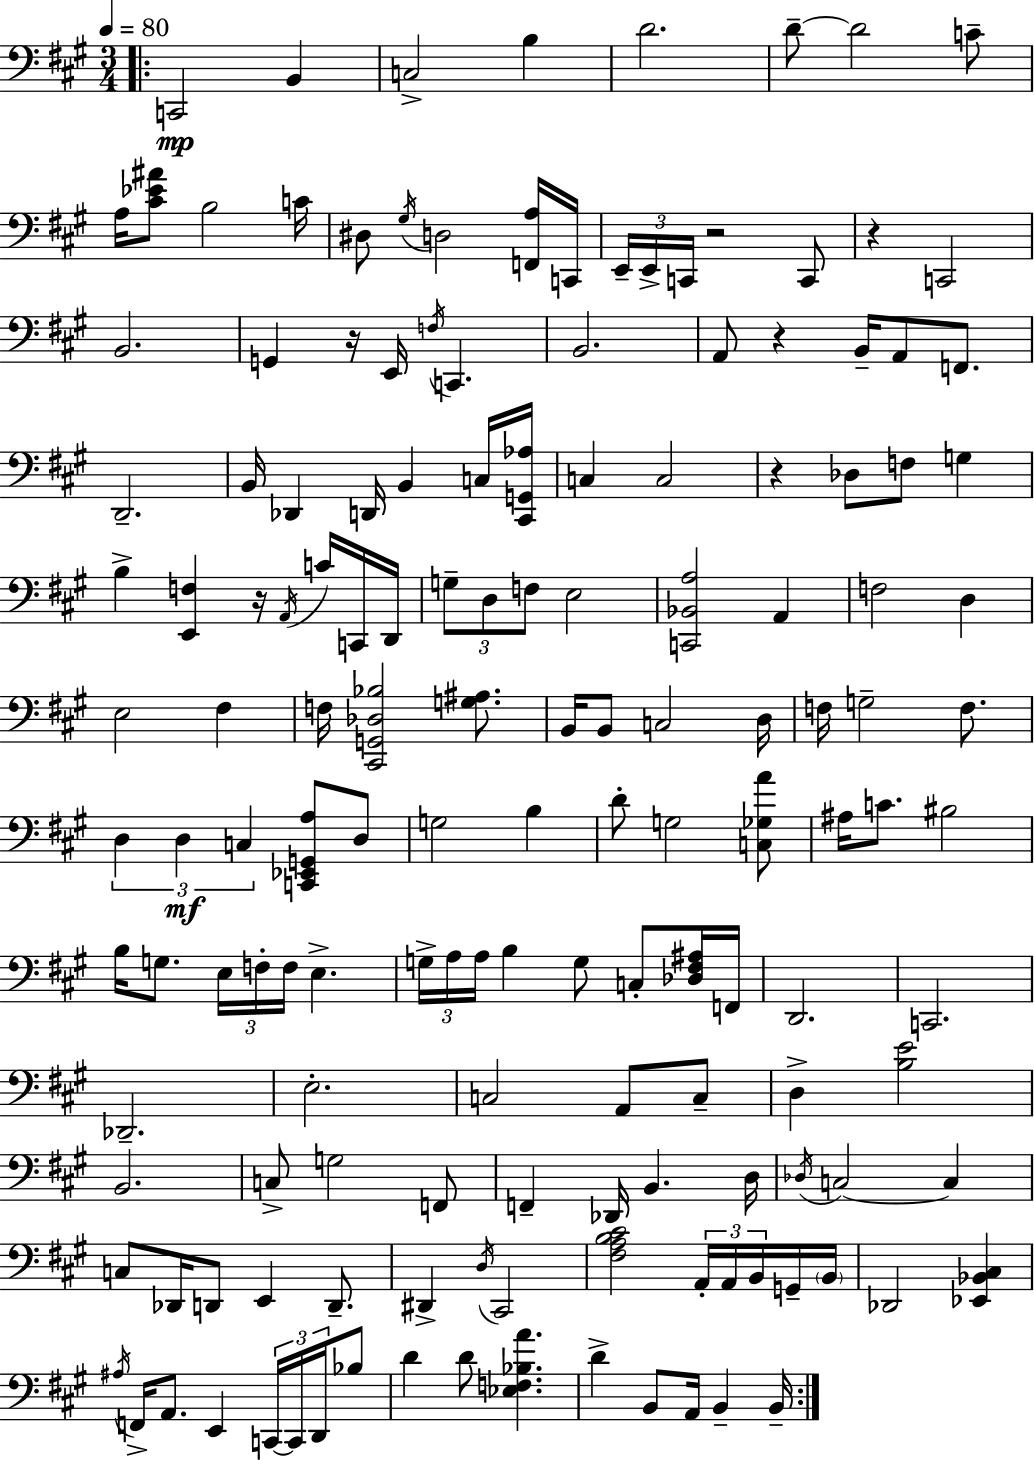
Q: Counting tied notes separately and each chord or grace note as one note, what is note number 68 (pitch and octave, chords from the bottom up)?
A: F3